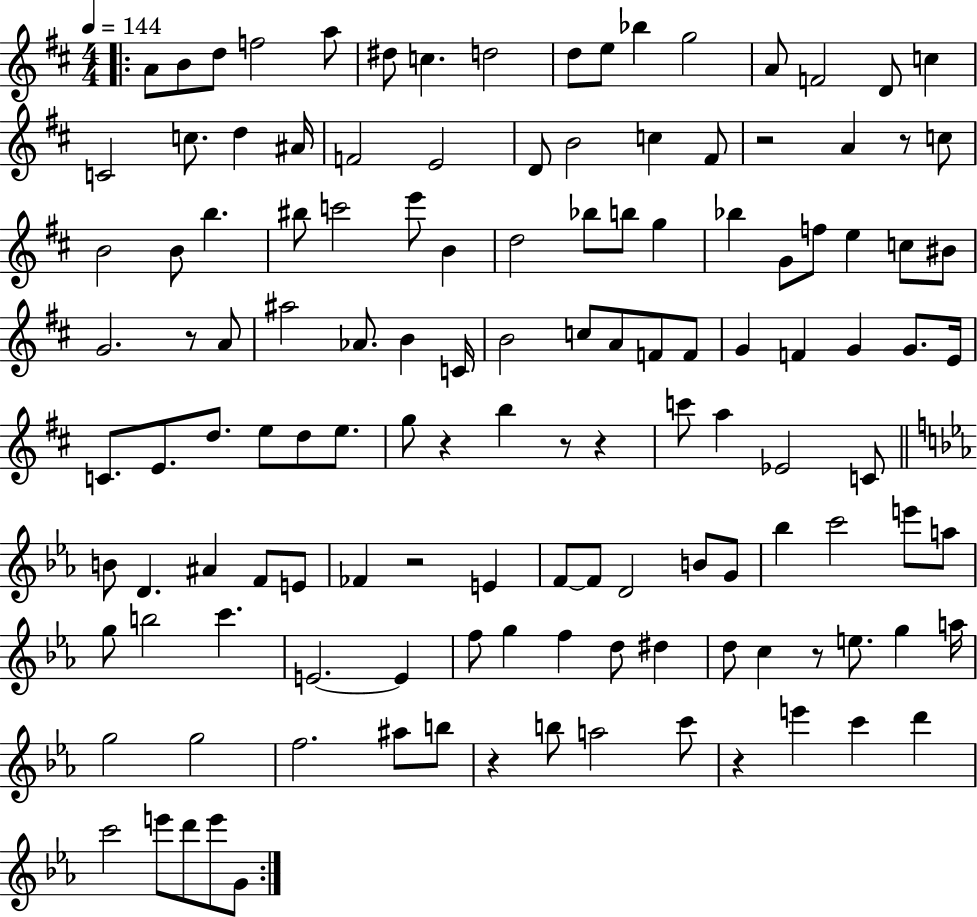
A4/e B4/e D5/e F5/h A5/e D#5/e C5/q. D5/h D5/e E5/e Bb5/q G5/h A4/e F4/h D4/e C5/q C4/h C5/e. D5/q A#4/s F4/h E4/h D4/e B4/h C5/q F#4/e R/h A4/q R/e C5/e B4/h B4/e B5/q. B#5/e C6/h E6/e B4/q D5/h Bb5/e B5/e G5/q Bb5/q G4/e F5/e E5/q C5/e B#4/e G4/h. R/e A4/e A#5/h Ab4/e. B4/q C4/s B4/h C5/e A4/e F4/e F4/e G4/q F4/q G4/q G4/e. E4/s C4/e. E4/e. D5/e. E5/e D5/e E5/e. G5/e R/q B5/q R/e R/q C6/e A5/q Eb4/h C4/e B4/e D4/q. A#4/q F4/e E4/e Fb4/q R/h E4/q F4/e F4/e D4/h B4/e G4/e Bb5/q C6/h E6/e A5/e G5/e B5/h C6/q. E4/h. E4/q F5/e G5/q F5/q D5/e D#5/q D5/e C5/q R/e E5/e. G5/q A5/s G5/h G5/h F5/h. A#5/e B5/e R/q B5/e A5/h C6/e R/q E6/q C6/q D6/q C6/h E6/e D6/e E6/e G4/e